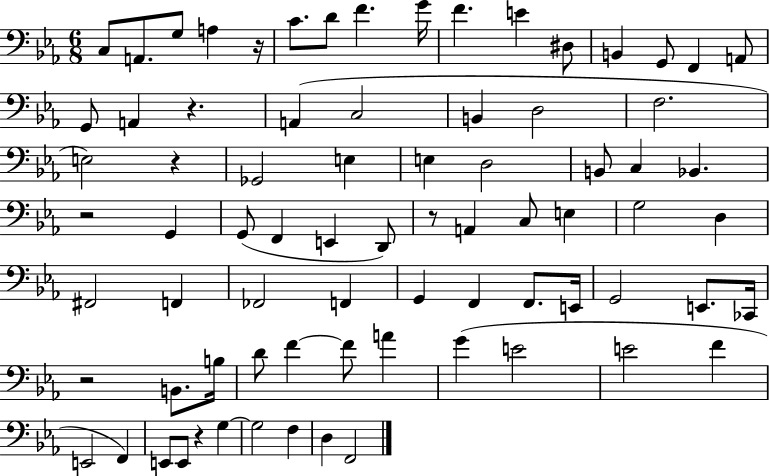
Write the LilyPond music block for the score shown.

{
  \clef bass
  \numericTimeSignature
  \time 6/8
  \key ees \major
  c8 a,8. g8 a4 r16 | c'8. d'8 f'4. g'16 | f'4. e'4 dis8 | b,4 g,8 f,4 a,8 | \break g,8 a,4 r4. | a,4( c2 | b,4 d2 | f2. | \break e2) r4 | ges,2 e4 | e4 d2 | b,8 c4 bes,4. | \break r2 g,4 | g,8( f,4 e,4 d,8) | r8 a,4 c8 e4 | g2 d4 | \break fis,2 f,4 | fes,2 f,4 | g,4 f,4 f,8. e,16 | g,2 e,8. ces,16 | \break r2 b,8. b16 | d'8 f'4~ f'8 a'4 | g'4( e'2 | e'2 f'4 | \break e,2 f,4) | e,8 e,8 r4 g4~ | g2 f4 | d4 f,2 | \break \bar "|."
}